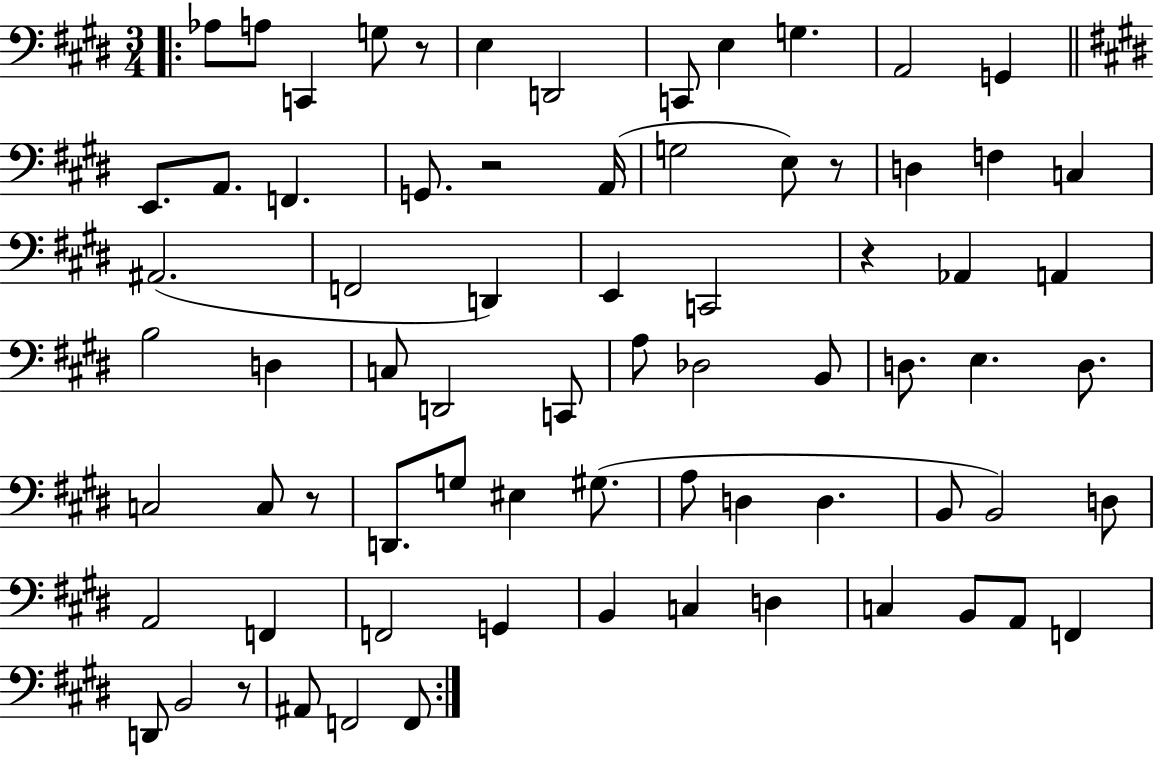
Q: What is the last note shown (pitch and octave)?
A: F2